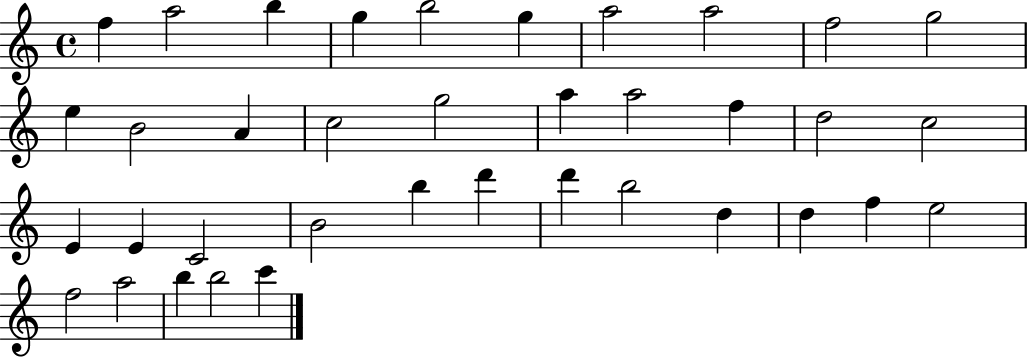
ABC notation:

X:1
T:
M:C
L:1/8
K:C
f2 a4 b2 | g2 b4 g2 | a4 a4 | f4 g4 |
e2 B4 A2 | c4 g4 | a2 a4 f2 | d4 c4 |
E2 E2 C4 | B4 b2 d'2 | d'2 b4 d2 | d2 f2 e4 |
f4 a4 | b2 b4 c'2 |]